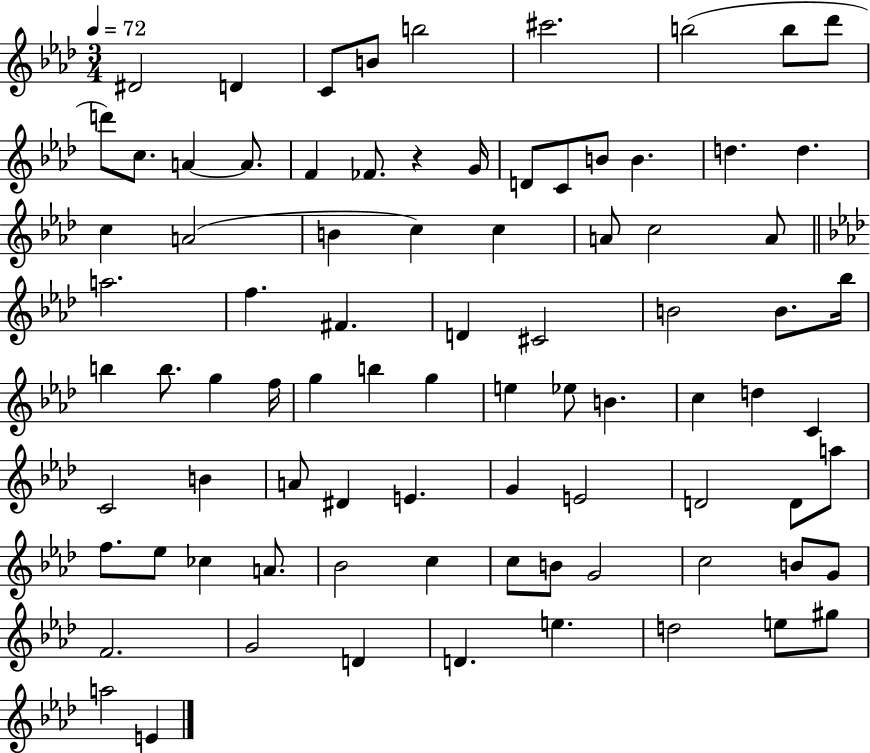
X:1
T:
M:3/4
L:1/8
Q:1/4=72
K:Ab
^D4 =D2 | C =B =b4 | ^c'6 | (=b4 =b d' |
=d') c3/2 =A2- =A3/2 | F2 _F3/2 z2 G/2 | =D C =B =B3 | =d3 =d3 |
c2 (=A4 | =B2 c2) c2 | =A c4 =A ||
K:Ab
=a6 | f3 ^F3 | =D2 ^C4 | =B4 =B3/2 _b/2 |
=b2 =b3/2 g2 f/2 | g2 =b2 g2 | =e2 _e =B3 | c2 =d2 C2 |
C4 =B2 | =A ^D2 =E3 | G2 =E4 | =D4 =D =a |
f3/2 e _c2 =A3/2 | B4 c2 | c =B G4 | c4 =B G |
F6 | G4 =D2 | =D3 =e3 | =d4 =e ^g |
=a4 =E2 |]